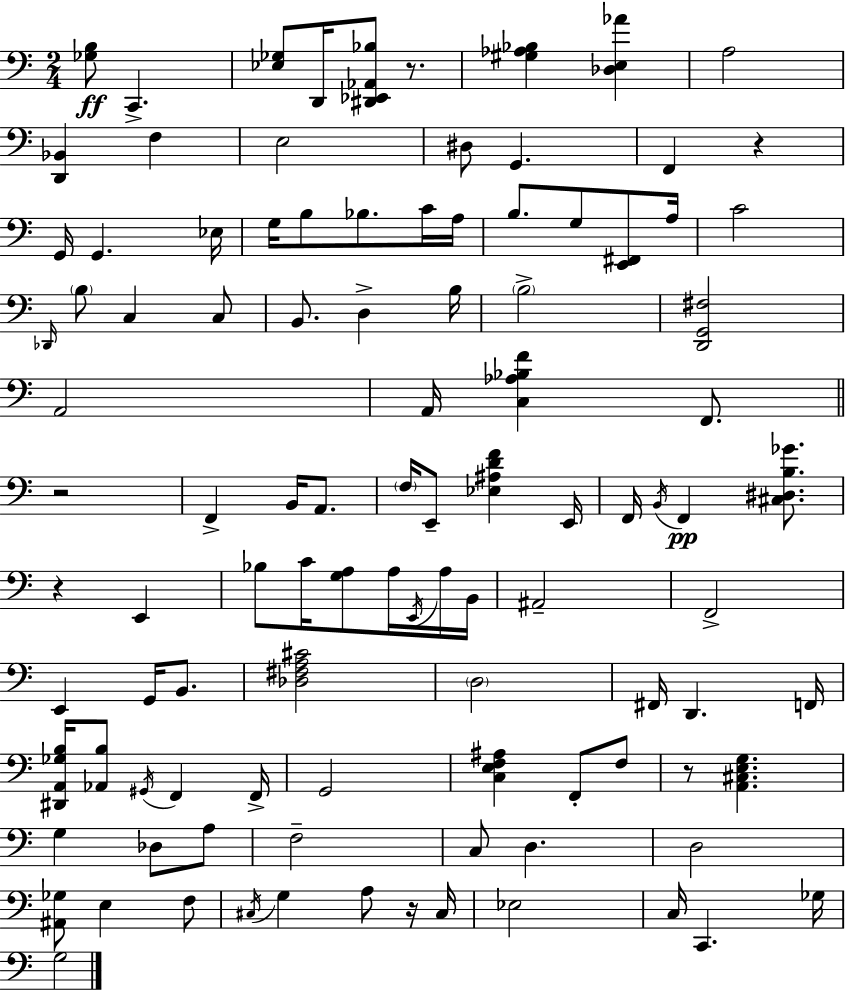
[Gb3,B3]/e C2/q. [Eb3,Gb3]/e D2/s [D#2,Eb2,Ab2,Bb3]/e R/e. [G#3,Ab3,Bb3]/q [Db3,E3,Ab4]/q A3/h [D2,Bb2]/q F3/q E3/h D#3/e G2/q. F2/q R/q G2/s G2/q. Eb3/s G3/s B3/e Bb3/e. C4/s A3/s B3/e. G3/e [E2,F#2]/e A3/s C4/h {Db2/s} B3/e C3/q C3/e B2/e. D3/q B3/s B3/h [D2,G2,F#3]/h A2/h A2/s [C3,Ab3,Bb3,F4]/q F2/e. R/h F2/q B2/s A2/e. F3/s E2/e [Eb3,A#3,D4,F4]/q E2/s F2/s {B2/s} F2/q [C#3,D#3,B3,Gb4]/e. R/q E2/q Bb3/e C4/s [G3,A3]/e A3/s {E2/s} A3/s B2/s A#2/h F2/h E2/q G2/s B2/e. [Db3,F#3,A3,C#4]/h D3/h F#2/s D2/q. F2/s [D#2,A2,Gb3,B3]/s [Ab2,B3]/e {G#2/s} F2/q F2/s G2/h [C3,E3,F3,A#3]/q F2/e F3/e R/e [A2,C#3,E3,G3]/q. G3/q Db3/e A3/e F3/h C3/e D3/q. D3/h [A#2,Gb3]/e E3/q F3/e {C#3/s} G3/q A3/e R/s C#3/s Eb3/h C3/s C2/q. Gb3/s G3/h